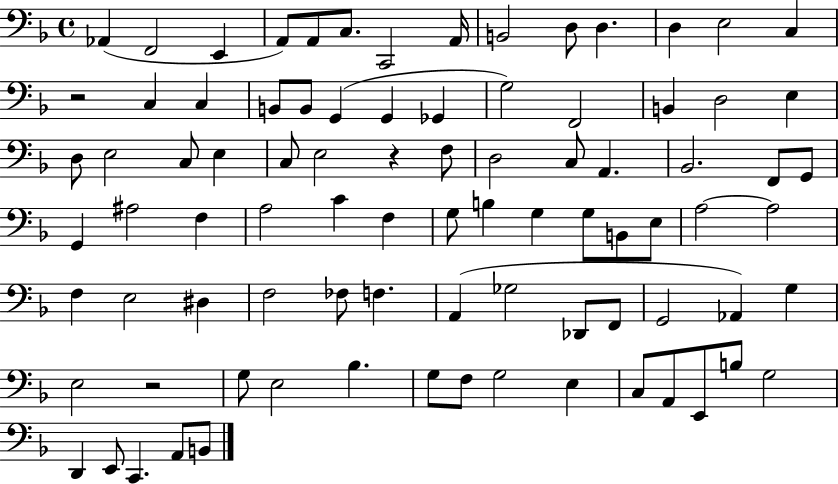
X:1
T:
M:C
L:1/8
K:F clef=bass
(_A,,2 F,,4 E,,2 | A,,) A,, C,3/2 C,,4 A,,/2 | =B,,4 D, D,3 | D,2 E,4 C,2 |
z4 C,2 C,2 | =B,, =B,, (G,,2 G,,2 _G,,2 | G,4) F,,4 | =B,,2 D,4 E,2 |
D, E,4 C, E,2 | C, E,4 z2 F, | D,4 C, A,,3 | B,,6 F,, G,, |
G,,2 ^A,4 F,2 | A,4 C2 F,2 | G, =B,2 G,2 G, =B,, E, | A,4- A,4 |
F,2 E,4 ^D,2 | F,4 _F, =F,3 | (A,,2 _G,4 _D,, F,, | G,,4 _A,,2) G,2 |
E,4 z4 | G, E,4 B,3 | G, F, G,4 E,2 | C, A,, E,, =B, G,4 |
D,,2 E,, C,,3 A,, =B,, |]